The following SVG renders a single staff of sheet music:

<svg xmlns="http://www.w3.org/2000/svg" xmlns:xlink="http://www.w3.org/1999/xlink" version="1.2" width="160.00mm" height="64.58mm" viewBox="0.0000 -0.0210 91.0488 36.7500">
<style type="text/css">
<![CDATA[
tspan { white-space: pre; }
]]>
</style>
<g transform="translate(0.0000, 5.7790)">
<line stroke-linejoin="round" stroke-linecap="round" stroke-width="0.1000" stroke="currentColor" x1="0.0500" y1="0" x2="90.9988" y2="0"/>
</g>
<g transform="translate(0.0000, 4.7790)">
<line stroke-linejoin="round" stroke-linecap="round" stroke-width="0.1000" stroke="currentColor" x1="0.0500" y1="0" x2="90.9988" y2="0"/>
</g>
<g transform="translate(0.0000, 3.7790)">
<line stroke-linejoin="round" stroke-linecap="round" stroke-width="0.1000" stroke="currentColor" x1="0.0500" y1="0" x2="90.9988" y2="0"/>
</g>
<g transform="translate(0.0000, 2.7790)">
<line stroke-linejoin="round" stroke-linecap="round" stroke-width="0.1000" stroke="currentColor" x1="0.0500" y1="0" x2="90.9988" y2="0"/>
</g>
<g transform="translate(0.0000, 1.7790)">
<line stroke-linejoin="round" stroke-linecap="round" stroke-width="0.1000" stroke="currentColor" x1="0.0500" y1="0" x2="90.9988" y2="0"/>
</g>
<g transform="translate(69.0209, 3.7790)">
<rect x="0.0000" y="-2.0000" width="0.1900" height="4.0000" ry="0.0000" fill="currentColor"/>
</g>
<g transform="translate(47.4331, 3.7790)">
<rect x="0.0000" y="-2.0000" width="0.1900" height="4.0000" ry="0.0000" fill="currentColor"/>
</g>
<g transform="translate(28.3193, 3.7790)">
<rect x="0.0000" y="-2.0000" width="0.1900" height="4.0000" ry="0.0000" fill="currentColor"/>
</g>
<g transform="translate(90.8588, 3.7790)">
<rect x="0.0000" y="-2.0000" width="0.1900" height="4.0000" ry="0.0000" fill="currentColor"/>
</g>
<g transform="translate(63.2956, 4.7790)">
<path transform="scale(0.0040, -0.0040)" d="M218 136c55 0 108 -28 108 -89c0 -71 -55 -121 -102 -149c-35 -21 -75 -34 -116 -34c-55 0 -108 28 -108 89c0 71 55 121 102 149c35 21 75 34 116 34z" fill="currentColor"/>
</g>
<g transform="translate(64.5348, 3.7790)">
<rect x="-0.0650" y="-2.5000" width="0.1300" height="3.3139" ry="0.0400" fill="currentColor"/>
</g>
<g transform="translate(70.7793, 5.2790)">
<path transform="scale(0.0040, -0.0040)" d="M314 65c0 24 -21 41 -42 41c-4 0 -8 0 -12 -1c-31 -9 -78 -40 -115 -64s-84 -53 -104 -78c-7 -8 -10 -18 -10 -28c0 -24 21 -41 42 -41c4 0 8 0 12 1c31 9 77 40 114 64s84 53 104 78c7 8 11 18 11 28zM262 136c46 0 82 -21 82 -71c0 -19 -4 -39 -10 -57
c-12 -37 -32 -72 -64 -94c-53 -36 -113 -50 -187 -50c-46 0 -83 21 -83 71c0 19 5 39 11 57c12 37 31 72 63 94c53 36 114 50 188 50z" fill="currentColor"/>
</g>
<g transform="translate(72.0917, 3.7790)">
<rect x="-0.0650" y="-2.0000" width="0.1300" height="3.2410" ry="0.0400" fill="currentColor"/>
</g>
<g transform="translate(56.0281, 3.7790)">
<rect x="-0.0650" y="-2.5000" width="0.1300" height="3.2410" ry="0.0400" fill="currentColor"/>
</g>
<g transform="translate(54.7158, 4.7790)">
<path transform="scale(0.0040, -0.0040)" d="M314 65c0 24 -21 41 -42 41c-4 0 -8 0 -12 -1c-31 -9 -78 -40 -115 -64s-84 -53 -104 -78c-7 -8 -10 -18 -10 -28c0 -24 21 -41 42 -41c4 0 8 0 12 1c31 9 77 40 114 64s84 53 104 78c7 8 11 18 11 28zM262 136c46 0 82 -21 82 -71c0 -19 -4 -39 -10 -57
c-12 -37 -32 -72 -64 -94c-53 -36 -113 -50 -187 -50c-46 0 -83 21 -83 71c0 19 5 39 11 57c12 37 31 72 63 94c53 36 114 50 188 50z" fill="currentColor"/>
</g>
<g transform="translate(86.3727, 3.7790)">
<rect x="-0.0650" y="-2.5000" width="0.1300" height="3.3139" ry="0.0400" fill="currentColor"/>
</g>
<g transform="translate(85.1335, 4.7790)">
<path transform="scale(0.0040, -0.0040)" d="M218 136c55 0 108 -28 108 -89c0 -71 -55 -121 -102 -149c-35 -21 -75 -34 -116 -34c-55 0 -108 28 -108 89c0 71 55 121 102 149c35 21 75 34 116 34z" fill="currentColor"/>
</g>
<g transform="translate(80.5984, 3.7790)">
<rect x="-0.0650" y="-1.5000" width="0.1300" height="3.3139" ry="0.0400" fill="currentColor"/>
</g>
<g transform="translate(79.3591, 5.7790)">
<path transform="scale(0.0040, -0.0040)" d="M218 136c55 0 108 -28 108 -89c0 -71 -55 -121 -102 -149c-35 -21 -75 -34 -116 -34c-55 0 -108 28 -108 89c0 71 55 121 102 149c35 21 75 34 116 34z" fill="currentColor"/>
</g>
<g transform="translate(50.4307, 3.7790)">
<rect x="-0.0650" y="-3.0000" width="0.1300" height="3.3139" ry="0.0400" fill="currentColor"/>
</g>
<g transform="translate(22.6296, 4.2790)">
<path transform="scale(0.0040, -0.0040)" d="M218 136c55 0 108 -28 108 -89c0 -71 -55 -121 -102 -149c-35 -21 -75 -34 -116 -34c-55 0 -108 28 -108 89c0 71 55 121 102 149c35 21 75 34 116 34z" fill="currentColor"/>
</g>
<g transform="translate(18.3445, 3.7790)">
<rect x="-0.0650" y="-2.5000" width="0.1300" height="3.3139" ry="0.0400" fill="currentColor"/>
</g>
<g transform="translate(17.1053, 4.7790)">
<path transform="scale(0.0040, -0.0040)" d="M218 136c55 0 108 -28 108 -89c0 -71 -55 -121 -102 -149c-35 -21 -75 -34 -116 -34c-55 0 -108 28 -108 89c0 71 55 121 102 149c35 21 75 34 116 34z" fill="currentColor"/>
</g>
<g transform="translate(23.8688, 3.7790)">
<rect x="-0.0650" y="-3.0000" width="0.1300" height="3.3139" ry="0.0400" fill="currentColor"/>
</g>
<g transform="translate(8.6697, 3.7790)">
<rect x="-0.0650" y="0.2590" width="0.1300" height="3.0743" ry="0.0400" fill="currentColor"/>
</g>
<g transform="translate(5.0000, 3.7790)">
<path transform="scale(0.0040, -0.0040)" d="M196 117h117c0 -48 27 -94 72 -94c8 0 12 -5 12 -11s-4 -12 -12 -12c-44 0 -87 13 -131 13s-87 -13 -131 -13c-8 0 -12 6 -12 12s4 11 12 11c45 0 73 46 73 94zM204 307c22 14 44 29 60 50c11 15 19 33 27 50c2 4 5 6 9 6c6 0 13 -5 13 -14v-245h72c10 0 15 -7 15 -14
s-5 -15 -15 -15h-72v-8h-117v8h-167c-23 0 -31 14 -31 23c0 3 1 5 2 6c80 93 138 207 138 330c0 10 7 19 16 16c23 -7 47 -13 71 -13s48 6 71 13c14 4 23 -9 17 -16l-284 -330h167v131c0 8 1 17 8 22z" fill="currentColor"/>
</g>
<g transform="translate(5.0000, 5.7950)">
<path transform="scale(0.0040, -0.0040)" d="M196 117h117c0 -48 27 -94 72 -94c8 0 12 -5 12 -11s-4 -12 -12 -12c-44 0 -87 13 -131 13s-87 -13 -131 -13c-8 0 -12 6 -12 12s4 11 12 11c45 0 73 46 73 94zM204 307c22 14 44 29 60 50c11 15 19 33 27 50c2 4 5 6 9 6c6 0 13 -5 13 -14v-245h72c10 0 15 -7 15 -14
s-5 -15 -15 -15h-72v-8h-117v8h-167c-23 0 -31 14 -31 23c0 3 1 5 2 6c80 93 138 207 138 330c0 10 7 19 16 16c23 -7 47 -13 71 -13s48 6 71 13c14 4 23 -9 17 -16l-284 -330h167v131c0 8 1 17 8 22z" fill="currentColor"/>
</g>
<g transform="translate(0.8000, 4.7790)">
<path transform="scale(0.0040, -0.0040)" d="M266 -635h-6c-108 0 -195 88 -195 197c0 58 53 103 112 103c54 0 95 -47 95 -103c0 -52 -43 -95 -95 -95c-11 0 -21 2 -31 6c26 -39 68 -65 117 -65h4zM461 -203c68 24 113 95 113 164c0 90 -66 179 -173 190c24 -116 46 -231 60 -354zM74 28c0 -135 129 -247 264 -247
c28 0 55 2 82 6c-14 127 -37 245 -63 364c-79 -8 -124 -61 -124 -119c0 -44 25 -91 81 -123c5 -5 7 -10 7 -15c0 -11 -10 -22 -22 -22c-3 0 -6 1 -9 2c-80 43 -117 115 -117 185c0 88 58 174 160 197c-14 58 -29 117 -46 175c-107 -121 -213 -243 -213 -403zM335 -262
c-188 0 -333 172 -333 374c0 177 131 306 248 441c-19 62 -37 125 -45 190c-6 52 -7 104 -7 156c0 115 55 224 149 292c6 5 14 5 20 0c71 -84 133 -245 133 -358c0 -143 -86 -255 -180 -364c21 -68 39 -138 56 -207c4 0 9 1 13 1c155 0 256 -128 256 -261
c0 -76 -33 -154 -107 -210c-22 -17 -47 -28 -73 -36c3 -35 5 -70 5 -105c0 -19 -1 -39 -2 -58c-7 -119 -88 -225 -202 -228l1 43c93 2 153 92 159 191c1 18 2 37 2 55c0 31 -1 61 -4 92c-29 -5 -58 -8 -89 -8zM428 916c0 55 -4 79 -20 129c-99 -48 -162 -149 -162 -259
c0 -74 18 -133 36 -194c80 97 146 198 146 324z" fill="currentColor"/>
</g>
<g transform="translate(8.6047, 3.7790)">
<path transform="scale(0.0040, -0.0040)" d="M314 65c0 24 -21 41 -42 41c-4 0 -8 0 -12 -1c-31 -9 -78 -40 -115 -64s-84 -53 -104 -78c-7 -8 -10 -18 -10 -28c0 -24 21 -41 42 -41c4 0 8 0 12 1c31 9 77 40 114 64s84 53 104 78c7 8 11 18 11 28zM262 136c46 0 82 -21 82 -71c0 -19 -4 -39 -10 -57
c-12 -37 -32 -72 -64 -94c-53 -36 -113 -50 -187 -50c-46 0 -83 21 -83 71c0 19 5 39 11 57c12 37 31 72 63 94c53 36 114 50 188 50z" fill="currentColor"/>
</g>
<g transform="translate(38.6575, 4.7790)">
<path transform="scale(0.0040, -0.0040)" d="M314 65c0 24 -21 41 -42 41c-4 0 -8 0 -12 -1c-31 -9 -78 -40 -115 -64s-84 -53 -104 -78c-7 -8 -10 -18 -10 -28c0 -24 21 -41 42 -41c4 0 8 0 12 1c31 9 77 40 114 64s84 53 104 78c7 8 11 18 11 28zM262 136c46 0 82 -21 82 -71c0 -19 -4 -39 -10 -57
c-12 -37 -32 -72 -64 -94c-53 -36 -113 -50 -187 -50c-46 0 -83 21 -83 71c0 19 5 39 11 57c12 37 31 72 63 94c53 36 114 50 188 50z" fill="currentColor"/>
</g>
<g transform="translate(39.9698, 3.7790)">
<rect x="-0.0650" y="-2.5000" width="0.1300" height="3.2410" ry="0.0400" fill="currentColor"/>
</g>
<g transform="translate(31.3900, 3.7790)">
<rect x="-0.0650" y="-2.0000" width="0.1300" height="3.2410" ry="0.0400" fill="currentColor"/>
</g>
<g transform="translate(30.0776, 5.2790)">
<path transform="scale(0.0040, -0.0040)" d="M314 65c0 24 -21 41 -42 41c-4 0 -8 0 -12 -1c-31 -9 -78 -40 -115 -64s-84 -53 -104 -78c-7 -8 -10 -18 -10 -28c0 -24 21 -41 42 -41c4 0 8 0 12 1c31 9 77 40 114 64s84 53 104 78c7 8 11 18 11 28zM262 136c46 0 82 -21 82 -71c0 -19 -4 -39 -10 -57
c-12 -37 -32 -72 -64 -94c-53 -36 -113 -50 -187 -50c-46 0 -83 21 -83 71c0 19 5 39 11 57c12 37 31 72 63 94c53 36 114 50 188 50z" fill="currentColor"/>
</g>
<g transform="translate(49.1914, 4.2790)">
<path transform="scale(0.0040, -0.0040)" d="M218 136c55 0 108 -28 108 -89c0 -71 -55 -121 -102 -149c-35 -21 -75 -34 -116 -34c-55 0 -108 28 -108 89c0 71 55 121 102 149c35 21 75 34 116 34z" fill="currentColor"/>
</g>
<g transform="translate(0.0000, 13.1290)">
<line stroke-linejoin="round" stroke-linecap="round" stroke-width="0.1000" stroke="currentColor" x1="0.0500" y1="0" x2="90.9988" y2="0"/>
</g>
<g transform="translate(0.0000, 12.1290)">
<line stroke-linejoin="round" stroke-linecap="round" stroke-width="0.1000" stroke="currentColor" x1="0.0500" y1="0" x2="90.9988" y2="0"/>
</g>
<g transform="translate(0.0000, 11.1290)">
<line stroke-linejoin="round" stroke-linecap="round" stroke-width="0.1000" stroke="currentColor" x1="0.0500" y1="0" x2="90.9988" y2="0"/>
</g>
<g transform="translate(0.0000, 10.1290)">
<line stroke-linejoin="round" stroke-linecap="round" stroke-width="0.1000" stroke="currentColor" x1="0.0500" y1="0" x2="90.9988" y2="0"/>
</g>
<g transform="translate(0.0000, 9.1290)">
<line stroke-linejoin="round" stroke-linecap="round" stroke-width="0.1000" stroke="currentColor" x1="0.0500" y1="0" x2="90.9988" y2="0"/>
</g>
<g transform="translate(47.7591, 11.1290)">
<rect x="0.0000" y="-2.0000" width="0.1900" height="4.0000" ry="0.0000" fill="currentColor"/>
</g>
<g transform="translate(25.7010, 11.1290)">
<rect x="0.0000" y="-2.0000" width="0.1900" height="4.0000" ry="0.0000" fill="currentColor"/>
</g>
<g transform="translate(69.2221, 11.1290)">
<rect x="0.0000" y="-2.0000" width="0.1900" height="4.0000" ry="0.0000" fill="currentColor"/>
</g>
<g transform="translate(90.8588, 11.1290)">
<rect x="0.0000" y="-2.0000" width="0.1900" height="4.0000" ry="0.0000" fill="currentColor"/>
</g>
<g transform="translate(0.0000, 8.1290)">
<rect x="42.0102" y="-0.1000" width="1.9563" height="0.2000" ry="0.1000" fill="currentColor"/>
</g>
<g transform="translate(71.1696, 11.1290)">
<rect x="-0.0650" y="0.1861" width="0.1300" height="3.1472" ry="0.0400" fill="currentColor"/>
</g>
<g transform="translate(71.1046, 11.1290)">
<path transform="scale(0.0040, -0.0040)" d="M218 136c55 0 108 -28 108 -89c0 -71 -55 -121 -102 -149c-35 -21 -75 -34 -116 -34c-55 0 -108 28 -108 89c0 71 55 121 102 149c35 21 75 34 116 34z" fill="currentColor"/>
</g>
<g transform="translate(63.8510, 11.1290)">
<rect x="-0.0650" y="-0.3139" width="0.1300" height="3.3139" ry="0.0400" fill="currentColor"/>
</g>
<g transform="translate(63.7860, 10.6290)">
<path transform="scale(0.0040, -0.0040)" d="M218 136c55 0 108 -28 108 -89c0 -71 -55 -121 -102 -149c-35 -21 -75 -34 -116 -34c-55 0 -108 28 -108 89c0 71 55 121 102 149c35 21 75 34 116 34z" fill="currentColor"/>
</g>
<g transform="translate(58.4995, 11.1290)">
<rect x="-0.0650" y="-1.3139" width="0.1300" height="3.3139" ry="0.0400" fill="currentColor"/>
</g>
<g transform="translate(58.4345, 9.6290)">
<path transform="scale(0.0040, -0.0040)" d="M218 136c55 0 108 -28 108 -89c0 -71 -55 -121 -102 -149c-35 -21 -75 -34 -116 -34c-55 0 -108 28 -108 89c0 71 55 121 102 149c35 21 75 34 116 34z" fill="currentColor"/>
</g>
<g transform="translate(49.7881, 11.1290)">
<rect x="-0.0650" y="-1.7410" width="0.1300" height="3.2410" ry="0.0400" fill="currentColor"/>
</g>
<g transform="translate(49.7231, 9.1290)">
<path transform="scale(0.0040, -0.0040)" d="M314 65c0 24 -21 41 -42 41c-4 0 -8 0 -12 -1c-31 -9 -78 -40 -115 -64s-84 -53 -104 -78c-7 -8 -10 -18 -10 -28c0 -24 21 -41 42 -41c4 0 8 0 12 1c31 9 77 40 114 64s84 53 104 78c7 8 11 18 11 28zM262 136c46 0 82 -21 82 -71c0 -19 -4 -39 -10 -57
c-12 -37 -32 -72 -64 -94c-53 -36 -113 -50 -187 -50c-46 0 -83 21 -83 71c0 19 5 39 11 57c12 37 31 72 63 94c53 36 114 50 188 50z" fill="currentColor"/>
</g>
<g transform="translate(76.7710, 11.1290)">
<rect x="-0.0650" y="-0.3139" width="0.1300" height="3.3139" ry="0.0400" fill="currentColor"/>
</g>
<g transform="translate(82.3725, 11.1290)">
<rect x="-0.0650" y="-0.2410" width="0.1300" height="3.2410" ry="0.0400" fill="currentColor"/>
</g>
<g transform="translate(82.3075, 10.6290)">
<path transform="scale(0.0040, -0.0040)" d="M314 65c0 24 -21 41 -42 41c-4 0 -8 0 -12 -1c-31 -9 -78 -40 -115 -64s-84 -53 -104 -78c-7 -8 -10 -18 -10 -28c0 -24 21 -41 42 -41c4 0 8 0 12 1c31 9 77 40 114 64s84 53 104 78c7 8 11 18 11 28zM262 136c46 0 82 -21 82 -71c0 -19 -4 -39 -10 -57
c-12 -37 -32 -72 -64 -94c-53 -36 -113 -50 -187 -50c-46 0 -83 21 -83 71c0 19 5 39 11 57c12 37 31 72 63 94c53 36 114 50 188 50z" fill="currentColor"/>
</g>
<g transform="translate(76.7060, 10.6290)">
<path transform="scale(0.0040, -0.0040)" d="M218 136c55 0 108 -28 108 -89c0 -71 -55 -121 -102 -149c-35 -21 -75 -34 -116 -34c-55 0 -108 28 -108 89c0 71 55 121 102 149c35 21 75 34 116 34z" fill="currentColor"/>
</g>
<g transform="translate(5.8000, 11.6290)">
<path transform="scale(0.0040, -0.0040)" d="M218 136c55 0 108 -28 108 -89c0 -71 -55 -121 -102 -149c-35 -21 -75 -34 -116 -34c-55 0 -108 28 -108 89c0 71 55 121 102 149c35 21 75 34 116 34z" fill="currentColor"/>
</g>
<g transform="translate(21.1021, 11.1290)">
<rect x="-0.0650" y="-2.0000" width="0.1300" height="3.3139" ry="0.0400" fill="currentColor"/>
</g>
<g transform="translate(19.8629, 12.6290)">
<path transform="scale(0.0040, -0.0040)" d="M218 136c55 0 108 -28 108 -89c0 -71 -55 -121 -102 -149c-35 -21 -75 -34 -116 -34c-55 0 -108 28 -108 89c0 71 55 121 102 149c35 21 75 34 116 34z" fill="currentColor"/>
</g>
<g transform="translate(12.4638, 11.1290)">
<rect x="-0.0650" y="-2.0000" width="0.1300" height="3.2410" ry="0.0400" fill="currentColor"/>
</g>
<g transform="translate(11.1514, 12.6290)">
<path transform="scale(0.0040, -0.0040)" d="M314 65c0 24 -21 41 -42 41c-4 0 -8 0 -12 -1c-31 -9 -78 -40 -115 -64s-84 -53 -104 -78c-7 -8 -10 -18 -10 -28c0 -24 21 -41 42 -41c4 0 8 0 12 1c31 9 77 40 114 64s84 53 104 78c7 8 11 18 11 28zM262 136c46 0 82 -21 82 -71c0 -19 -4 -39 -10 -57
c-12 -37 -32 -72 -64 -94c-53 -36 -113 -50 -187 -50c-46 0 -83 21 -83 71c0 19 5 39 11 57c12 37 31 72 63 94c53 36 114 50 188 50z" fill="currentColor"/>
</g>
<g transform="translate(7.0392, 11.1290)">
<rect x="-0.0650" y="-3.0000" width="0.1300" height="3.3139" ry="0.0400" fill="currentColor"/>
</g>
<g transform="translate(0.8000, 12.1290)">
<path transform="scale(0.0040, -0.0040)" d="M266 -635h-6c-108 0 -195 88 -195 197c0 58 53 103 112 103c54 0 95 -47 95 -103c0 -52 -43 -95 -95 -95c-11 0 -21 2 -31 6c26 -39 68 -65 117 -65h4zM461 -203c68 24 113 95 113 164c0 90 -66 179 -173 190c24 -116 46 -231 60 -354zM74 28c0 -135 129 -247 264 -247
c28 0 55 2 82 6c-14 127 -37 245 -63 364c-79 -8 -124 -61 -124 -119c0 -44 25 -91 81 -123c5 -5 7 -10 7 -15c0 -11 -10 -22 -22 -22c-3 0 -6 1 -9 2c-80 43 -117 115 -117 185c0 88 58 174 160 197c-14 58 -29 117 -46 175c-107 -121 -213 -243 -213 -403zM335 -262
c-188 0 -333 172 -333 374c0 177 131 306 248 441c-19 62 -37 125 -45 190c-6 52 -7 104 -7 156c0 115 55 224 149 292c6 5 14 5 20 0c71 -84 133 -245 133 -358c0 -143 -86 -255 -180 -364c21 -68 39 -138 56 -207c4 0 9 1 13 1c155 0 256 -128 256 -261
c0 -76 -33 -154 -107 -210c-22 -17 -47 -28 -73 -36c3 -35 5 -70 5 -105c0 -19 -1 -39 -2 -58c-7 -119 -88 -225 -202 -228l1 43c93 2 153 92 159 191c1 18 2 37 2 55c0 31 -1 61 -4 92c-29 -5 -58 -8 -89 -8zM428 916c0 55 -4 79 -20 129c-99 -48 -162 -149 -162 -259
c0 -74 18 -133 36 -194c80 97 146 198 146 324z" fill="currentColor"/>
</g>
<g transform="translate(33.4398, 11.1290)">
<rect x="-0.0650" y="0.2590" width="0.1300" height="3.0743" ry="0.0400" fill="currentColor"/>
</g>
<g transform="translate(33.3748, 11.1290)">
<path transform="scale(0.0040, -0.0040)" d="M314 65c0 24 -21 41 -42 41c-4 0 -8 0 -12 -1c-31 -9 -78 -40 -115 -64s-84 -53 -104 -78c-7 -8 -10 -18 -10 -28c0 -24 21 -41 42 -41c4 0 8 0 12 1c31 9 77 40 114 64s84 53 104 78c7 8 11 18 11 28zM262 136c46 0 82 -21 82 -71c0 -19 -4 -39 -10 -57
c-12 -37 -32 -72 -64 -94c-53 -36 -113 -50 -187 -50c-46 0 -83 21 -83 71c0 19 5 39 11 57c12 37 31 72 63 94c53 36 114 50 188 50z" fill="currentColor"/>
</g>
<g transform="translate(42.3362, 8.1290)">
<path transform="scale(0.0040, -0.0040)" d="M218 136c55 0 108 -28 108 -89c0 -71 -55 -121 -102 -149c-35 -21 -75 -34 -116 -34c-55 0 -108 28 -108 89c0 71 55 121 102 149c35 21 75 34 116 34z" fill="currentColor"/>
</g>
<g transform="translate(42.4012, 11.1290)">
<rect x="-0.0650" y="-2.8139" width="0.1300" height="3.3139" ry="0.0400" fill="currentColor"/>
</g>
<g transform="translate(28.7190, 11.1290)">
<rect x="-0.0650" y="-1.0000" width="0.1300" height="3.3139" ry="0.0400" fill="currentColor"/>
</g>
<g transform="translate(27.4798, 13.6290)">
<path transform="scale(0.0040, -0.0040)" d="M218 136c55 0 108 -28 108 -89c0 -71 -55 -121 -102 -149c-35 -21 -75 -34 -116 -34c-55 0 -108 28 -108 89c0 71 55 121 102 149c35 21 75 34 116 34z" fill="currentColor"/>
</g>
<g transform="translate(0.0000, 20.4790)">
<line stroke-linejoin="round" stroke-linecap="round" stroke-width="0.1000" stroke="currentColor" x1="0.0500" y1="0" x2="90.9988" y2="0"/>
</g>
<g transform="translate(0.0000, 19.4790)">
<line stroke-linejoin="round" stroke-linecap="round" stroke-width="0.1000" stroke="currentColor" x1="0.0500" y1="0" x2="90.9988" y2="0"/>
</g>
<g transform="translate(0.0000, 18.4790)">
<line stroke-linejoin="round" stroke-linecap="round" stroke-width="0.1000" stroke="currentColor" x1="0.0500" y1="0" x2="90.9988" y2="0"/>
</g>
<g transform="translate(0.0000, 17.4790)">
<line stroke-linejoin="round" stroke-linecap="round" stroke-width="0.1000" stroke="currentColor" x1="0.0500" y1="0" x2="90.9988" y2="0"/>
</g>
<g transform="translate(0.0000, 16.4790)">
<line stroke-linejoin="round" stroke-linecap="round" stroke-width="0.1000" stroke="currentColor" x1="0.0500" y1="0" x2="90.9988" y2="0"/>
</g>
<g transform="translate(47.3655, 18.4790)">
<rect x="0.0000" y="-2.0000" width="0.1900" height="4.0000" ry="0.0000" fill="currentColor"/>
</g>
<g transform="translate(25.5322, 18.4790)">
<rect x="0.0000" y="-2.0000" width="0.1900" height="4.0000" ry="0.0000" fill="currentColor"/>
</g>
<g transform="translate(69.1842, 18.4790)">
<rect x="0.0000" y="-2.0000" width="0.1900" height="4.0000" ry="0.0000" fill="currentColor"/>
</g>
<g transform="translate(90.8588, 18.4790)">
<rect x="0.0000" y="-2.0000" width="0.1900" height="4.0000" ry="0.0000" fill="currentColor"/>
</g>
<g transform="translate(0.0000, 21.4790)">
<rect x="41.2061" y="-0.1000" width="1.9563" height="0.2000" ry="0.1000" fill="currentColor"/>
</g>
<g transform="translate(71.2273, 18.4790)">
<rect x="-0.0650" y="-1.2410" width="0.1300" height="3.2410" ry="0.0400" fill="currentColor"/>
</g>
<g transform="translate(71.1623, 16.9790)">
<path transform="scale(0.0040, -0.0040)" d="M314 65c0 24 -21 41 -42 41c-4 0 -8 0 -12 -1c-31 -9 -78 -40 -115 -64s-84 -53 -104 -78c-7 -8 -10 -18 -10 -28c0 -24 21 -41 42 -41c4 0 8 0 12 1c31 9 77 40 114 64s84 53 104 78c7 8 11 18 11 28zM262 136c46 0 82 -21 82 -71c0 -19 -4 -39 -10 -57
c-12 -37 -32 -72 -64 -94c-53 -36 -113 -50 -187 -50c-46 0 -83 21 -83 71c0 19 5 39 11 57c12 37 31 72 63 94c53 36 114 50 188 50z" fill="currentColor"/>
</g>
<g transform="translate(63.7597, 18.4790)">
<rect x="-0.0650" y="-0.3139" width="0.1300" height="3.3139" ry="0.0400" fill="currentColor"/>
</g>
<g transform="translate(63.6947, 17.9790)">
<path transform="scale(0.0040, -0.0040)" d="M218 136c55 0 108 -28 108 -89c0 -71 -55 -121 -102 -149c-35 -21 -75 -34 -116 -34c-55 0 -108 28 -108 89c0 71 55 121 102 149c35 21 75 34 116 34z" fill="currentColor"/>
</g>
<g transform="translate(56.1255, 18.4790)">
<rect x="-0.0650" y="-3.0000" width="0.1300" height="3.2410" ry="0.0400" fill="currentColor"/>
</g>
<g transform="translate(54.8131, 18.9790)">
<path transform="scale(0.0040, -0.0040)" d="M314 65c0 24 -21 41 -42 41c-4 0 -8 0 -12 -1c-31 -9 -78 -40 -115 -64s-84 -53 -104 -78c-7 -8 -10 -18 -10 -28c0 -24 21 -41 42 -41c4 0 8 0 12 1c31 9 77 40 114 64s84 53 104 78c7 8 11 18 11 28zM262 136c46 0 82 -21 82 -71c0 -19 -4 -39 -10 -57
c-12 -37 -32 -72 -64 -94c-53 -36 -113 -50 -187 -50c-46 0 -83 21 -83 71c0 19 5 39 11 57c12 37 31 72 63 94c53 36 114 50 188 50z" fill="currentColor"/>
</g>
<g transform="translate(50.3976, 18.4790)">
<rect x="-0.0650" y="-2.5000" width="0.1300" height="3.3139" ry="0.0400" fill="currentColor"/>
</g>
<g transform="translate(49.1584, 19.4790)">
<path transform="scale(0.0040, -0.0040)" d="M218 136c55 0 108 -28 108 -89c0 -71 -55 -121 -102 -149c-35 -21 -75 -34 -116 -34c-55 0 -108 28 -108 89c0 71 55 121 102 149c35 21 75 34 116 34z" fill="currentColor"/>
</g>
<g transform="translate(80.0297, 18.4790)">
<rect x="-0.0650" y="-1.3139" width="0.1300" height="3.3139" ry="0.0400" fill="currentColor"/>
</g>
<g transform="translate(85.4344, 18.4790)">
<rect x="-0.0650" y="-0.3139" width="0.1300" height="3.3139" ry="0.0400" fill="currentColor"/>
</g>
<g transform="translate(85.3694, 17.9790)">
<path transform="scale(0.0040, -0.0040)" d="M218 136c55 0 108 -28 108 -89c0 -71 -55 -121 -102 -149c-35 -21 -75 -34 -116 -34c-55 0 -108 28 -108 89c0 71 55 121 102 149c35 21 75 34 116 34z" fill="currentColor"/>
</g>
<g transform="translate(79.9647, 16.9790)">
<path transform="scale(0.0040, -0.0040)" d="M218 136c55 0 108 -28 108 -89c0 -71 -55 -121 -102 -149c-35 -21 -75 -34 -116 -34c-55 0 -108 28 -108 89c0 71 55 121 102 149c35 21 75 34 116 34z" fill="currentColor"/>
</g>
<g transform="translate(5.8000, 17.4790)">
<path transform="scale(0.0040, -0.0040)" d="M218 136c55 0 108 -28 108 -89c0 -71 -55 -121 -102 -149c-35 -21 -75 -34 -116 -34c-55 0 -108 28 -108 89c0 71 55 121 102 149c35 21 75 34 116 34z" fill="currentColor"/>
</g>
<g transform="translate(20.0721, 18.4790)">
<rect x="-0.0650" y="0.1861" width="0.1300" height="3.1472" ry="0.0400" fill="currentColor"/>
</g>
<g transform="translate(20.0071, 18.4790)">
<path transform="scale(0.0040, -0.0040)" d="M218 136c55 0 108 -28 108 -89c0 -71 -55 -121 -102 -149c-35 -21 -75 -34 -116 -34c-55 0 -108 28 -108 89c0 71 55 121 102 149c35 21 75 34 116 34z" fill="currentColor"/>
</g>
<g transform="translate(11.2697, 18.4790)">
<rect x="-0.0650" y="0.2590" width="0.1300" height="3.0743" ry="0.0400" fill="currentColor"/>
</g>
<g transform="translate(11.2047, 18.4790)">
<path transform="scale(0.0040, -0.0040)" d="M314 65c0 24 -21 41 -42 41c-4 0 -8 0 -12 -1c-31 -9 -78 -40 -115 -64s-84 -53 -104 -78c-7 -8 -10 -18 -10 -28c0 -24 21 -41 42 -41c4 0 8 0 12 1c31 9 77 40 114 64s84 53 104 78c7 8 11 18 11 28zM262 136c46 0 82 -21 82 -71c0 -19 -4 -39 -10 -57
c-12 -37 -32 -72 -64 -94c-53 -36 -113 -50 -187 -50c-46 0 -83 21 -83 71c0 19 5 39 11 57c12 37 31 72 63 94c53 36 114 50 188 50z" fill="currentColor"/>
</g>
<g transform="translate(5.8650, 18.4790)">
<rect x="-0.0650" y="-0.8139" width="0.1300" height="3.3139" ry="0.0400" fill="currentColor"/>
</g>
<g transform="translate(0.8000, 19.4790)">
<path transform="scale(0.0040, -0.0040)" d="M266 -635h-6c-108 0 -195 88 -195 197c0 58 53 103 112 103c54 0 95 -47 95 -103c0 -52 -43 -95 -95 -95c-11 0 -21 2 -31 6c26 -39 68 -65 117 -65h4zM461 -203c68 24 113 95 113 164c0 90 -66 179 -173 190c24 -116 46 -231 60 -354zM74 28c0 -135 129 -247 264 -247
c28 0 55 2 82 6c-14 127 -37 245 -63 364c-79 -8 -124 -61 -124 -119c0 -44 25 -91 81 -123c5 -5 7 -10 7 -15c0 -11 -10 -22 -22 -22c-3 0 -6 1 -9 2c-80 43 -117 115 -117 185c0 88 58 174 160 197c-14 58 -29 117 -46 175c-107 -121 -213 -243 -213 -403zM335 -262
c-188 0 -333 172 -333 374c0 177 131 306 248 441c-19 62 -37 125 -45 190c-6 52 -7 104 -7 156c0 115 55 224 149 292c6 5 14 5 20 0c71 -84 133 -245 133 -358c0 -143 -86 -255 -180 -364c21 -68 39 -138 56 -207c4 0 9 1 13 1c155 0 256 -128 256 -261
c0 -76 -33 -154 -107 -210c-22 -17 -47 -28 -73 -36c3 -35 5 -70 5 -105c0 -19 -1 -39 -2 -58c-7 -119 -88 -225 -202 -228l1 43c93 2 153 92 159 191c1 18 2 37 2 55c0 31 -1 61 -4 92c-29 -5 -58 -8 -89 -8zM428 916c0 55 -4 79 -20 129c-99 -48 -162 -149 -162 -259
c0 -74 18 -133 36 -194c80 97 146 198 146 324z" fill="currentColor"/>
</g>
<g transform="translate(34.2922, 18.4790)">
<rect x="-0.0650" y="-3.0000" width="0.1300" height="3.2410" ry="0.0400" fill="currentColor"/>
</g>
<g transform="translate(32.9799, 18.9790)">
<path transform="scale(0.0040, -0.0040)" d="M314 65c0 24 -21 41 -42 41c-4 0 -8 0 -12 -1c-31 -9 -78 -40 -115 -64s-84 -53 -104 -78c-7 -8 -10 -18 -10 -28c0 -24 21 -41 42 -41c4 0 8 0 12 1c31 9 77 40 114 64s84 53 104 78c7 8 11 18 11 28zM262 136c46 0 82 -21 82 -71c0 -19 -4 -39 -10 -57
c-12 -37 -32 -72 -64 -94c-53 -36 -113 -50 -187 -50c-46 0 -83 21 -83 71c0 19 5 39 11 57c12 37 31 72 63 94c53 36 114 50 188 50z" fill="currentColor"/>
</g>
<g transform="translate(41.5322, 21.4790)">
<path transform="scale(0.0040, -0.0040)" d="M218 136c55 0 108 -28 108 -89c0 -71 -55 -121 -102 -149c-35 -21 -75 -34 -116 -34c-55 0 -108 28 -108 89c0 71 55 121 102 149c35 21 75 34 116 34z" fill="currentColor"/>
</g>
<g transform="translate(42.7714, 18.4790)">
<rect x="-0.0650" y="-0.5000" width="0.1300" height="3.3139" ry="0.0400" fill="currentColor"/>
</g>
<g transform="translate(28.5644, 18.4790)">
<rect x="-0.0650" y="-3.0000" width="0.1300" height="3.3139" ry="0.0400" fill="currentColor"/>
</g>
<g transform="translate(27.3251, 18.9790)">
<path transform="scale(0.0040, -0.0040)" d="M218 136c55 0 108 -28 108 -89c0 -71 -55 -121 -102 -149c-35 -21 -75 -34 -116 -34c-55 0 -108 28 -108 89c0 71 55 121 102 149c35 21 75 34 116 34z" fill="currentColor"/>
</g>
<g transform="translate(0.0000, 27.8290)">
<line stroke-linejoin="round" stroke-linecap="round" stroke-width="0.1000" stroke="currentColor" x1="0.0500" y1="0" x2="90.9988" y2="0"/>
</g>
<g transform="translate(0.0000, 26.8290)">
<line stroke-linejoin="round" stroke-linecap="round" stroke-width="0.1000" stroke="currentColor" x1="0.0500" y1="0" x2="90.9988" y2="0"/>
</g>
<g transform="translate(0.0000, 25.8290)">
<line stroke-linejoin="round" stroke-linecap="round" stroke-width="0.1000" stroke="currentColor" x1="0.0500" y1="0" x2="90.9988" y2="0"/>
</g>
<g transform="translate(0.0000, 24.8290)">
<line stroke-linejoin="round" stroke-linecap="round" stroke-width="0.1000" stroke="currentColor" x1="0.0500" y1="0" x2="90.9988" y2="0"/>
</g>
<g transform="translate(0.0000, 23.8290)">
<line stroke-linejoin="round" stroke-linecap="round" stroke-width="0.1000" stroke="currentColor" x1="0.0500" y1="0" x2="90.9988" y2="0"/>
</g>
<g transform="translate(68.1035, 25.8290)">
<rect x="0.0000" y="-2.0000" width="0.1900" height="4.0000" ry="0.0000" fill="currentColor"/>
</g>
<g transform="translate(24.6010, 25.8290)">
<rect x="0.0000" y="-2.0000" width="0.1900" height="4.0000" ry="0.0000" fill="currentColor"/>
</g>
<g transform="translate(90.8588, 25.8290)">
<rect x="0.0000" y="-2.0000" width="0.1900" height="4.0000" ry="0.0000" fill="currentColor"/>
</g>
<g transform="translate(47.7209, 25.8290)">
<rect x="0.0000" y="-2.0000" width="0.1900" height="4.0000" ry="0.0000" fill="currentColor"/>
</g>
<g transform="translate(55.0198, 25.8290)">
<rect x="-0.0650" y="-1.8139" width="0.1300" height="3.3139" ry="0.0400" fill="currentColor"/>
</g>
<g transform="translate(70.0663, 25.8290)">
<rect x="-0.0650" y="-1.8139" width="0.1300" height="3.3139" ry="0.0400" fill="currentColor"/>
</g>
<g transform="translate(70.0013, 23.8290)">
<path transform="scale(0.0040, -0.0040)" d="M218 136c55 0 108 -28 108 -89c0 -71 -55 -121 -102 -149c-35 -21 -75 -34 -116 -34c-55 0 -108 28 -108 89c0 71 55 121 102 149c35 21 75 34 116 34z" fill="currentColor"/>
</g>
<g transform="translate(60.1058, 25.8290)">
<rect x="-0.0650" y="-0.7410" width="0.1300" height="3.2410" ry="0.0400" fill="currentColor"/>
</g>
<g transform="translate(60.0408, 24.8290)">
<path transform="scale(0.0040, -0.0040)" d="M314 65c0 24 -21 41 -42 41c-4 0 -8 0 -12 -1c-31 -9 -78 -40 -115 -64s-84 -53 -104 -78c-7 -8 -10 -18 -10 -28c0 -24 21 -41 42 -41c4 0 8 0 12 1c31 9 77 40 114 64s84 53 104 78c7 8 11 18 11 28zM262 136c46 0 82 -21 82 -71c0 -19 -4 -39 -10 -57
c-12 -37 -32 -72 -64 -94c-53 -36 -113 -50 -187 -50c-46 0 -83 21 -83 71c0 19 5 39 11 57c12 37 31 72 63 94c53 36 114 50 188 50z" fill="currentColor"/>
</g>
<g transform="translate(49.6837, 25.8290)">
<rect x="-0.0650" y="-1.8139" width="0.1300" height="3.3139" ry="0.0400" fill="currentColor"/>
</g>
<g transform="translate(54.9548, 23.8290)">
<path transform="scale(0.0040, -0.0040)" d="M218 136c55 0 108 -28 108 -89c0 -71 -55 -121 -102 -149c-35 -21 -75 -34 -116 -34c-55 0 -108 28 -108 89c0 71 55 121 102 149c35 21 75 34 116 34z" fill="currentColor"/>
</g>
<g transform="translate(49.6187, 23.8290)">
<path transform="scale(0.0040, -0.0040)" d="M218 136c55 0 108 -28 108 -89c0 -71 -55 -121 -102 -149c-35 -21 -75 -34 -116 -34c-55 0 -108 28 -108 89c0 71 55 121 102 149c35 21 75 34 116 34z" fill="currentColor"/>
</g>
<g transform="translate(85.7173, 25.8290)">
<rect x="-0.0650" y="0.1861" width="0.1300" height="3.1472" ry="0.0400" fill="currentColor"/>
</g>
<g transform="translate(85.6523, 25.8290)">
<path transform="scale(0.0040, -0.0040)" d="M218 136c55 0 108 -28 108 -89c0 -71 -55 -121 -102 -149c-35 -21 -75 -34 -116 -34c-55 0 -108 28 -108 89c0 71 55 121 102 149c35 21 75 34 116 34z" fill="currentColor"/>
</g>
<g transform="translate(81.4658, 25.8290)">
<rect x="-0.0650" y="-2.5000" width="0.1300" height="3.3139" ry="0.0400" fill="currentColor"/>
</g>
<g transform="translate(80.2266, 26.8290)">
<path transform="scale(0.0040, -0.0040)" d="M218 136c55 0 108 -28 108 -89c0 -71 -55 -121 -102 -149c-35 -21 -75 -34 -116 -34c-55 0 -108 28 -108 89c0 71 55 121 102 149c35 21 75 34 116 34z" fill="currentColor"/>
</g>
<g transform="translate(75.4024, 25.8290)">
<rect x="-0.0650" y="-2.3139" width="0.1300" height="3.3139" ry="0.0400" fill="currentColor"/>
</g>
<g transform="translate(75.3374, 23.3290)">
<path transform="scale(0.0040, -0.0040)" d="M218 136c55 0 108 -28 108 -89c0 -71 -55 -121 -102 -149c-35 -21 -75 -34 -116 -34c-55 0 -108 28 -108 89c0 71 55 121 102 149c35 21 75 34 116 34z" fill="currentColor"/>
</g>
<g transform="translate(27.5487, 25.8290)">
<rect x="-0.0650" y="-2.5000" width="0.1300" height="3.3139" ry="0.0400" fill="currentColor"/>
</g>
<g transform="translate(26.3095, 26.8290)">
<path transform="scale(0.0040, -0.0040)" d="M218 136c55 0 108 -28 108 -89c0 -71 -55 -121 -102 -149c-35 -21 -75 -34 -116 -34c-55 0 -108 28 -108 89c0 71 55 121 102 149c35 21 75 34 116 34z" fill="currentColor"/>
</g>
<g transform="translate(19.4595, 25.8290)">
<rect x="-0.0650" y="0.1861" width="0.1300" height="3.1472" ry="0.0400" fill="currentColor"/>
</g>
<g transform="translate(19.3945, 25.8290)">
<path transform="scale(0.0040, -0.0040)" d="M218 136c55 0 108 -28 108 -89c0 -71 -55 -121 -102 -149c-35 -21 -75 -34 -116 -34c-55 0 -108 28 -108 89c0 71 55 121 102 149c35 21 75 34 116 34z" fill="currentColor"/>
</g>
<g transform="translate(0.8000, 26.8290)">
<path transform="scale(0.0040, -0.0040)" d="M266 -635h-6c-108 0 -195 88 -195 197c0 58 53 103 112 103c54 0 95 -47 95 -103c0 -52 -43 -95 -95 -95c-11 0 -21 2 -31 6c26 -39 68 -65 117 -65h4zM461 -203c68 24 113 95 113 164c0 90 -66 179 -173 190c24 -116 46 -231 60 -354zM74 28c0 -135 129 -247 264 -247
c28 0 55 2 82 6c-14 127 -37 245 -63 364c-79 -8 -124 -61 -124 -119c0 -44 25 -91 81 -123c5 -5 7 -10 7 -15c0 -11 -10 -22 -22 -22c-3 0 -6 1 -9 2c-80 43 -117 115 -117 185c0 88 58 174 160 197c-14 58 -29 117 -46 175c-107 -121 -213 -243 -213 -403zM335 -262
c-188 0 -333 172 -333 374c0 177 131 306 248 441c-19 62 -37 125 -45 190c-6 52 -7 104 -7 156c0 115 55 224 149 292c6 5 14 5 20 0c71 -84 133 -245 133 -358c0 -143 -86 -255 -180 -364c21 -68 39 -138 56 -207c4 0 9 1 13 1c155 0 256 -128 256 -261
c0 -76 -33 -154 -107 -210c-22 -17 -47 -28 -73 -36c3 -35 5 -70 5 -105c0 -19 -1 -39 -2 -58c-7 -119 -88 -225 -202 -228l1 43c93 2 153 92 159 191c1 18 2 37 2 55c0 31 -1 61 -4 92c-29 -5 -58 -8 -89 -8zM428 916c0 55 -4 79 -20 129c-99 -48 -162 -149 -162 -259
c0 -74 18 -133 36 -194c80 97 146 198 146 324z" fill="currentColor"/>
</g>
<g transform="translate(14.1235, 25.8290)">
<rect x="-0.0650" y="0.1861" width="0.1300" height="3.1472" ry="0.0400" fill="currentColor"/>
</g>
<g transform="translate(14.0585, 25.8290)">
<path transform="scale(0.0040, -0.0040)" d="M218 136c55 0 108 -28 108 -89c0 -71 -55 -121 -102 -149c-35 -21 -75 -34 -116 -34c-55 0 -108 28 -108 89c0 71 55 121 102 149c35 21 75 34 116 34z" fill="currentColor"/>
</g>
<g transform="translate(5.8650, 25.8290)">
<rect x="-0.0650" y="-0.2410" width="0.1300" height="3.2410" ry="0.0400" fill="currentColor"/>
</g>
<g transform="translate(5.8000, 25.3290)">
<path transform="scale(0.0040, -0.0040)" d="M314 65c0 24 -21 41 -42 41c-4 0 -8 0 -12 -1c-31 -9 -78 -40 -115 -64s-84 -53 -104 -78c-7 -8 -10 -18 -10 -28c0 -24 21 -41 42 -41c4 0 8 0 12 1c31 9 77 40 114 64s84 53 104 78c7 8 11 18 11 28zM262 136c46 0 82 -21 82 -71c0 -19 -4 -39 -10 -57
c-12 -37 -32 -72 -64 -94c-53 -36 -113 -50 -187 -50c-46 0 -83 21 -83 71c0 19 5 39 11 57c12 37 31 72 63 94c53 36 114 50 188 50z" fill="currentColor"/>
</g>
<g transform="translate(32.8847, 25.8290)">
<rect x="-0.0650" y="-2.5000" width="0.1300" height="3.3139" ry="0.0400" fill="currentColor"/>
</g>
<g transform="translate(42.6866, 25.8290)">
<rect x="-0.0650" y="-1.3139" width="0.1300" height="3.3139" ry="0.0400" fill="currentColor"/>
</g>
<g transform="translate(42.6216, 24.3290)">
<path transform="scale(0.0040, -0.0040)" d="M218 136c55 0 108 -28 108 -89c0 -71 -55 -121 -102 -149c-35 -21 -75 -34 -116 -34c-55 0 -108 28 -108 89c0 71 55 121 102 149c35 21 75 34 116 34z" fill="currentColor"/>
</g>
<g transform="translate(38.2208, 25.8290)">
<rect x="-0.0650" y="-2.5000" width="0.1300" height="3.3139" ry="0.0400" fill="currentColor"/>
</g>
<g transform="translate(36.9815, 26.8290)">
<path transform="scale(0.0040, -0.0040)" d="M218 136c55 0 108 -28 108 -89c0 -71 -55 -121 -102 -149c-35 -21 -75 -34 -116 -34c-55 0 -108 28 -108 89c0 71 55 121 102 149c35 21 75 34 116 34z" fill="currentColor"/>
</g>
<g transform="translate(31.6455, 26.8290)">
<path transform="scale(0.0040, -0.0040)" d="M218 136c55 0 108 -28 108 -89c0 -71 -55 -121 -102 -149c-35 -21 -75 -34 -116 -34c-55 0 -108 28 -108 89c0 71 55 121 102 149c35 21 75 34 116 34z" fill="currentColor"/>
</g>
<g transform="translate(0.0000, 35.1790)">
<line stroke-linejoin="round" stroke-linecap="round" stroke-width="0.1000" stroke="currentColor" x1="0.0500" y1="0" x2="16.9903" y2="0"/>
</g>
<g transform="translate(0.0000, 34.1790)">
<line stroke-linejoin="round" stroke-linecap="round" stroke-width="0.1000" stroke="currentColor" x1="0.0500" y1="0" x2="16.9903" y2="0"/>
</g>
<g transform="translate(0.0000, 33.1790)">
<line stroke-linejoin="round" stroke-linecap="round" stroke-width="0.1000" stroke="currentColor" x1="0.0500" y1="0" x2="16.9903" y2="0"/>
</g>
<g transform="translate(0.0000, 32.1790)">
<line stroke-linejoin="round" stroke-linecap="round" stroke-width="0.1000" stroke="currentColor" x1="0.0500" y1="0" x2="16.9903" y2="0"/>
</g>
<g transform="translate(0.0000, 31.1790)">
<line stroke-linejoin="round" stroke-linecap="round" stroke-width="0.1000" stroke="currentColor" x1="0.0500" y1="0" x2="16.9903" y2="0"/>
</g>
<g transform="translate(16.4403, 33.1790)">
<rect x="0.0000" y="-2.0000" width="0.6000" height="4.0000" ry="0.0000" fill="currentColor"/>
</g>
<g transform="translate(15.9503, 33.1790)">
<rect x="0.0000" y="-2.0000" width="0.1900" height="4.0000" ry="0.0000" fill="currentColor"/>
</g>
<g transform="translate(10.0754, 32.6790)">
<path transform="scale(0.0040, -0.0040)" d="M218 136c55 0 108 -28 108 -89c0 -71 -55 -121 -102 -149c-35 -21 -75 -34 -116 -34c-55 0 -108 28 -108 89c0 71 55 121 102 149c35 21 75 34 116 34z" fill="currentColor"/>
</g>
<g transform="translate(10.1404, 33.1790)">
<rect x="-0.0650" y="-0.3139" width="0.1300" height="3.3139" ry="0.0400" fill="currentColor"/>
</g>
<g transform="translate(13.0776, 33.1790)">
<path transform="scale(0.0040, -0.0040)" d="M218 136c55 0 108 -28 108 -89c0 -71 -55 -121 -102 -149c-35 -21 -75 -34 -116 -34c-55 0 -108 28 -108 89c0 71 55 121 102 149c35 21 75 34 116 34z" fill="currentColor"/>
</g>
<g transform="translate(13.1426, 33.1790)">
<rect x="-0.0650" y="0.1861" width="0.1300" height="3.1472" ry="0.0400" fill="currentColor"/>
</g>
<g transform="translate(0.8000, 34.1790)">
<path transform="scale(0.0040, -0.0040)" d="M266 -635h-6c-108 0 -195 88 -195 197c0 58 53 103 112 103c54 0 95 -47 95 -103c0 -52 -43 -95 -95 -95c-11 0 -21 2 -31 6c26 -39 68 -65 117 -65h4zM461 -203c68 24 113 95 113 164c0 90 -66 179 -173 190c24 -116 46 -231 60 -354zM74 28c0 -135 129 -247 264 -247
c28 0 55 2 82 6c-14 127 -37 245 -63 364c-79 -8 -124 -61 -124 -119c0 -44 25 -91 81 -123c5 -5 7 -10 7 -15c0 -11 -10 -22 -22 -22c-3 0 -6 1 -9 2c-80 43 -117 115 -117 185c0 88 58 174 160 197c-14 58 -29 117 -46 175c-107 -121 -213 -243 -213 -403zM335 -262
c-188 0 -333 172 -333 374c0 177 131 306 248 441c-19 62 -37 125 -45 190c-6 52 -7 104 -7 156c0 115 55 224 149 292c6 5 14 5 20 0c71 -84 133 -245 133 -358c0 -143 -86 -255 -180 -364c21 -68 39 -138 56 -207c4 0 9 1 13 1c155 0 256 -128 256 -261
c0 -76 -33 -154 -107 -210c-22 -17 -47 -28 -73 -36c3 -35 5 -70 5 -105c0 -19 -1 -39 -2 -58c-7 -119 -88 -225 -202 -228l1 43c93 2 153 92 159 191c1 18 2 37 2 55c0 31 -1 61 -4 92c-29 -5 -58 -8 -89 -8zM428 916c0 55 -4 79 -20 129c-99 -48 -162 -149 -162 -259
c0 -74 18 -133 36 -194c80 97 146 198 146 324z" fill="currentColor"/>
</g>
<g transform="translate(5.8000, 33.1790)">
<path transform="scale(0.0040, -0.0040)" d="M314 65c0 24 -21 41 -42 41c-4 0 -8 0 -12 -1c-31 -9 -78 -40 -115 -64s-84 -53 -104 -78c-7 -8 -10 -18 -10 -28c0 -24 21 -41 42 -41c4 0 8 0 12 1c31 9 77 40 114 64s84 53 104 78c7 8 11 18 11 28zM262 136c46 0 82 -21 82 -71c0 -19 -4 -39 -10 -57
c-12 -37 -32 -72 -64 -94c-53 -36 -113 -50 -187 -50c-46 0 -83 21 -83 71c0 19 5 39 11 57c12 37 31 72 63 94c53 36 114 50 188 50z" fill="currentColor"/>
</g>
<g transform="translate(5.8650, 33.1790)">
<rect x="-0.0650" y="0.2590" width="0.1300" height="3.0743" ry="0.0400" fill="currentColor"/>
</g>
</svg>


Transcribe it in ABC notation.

X:1
T:
M:4/4
L:1/8
K:C
B4 G2 A2 | F4 G4 | A2 G4 G2 | F4 E2 G2 |
A2 F4 F2 | D2 B4 a2 | f4 e2 c2 | B2 c2 c4 |
d2 B4 B2 | A2 A4 C2 | G2 A4 c2 | e4 e2 c2 |
c4 B2 B2 | G2 G2 G2 e2 | f2 f2 d4 | f2 g2 G2 B2 |
B4 c2 B2 |]